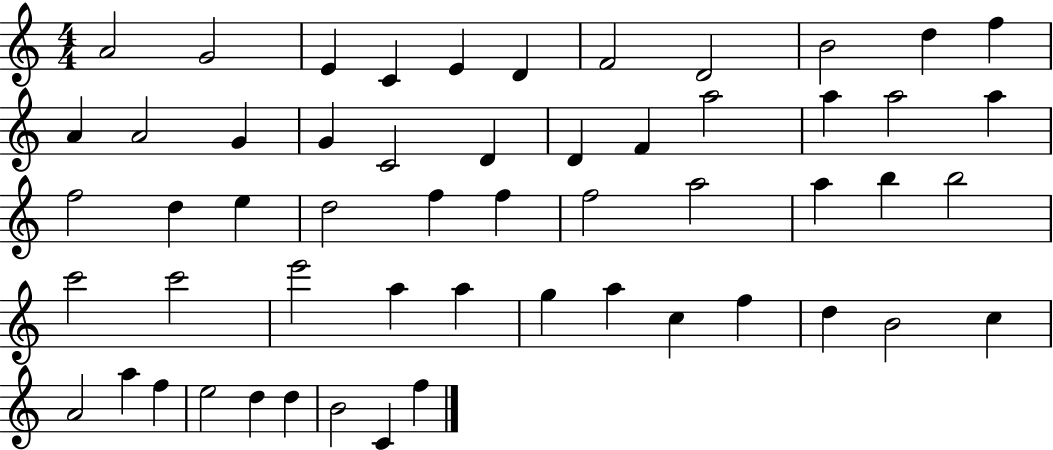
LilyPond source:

{
  \clef treble
  \numericTimeSignature
  \time 4/4
  \key c \major
  a'2 g'2 | e'4 c'4 e'4 d'4 | f'2 d'2 | b'2 d''4 f''4 | \break a'4 a'2 g'4 | g'4 c'2 d'4 | d'4 f'4 a''2 | a''4 a''2 a''4 | \break f''2 d''4 e''4 | d''2 f''4 f''4 | f''2 a''2 | a''4 b''4 b''2 | \break c'''2 c'''2 | e'''2 a''4 a''4 | g''4 a''4 c''4 f''4 | d''4 b'2 c''4 | \break a'2 a''4 f''4 | e''2 d''4 d''4 | b'2 c'4 f''4 | \bar "|."
}